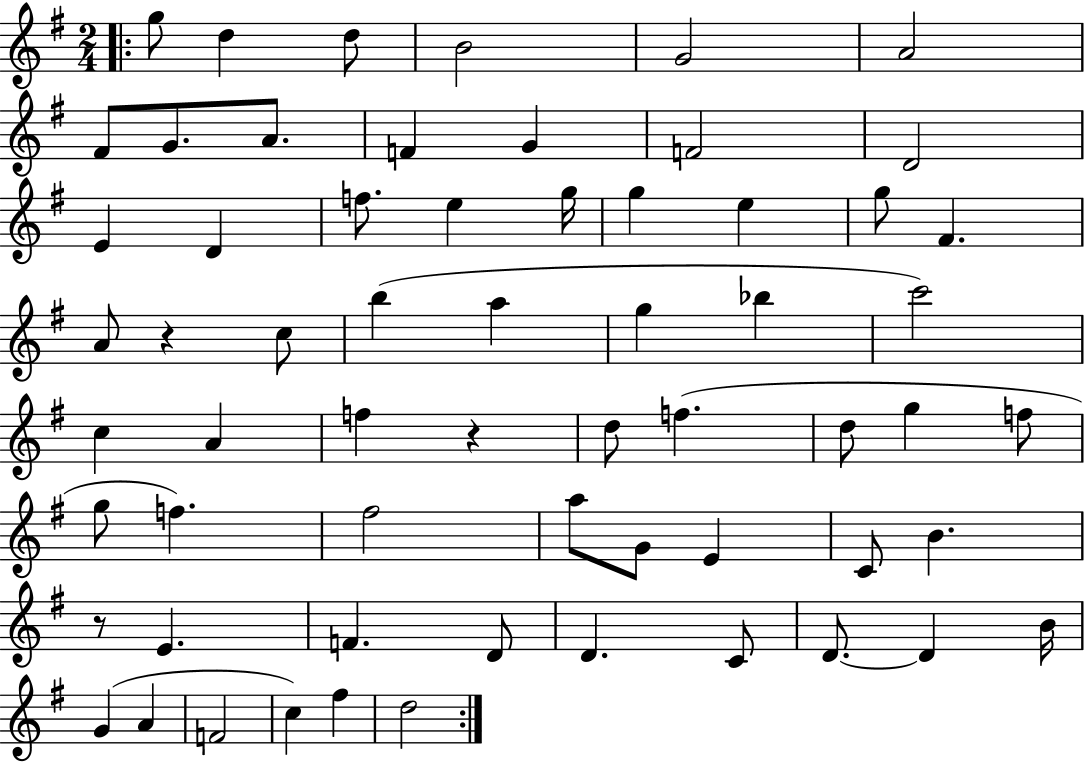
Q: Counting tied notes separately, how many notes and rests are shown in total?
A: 62